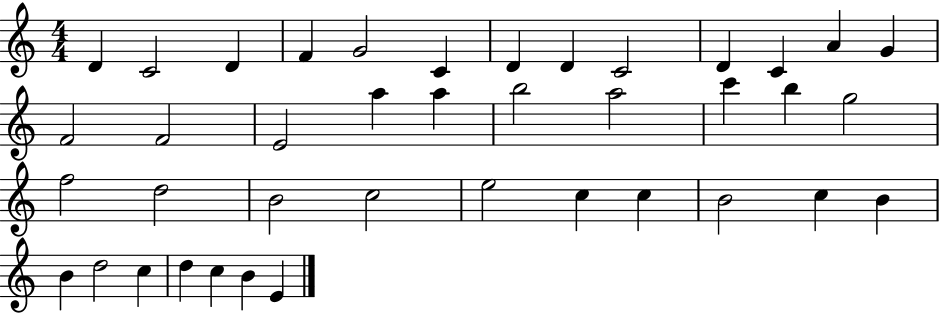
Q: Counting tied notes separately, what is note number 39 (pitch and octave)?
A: B4